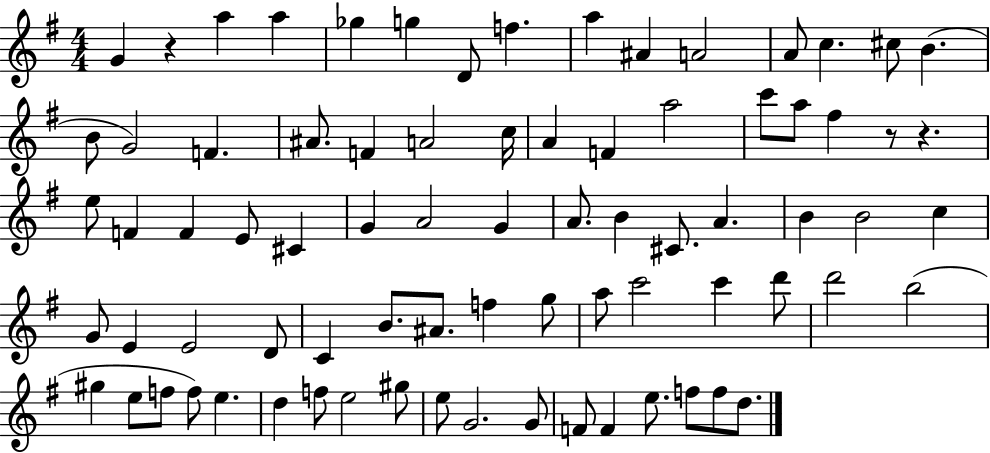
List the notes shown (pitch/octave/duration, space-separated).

G4/q R/q A5/q A5/q Gb5/q G5/q D4/e F5/q. A5/q A#4/q A4/h A4/e C5/q. C#5/e B4/q. B4/e G4/h F4/q. A#4/e. F4/q A4/h C5/s A4/q F4/q A5/h C6/e A5/e F#5/q R/e R/q. E5/e F4/q F4/q E4/e C#4/q G4/q A4/h G4/q A4/e. B4/q C#4/e. A4/q. B4/q B4/h C5/q G4/e E4/q E4/h D4/e C4/q B4/e. A#4/e. F5/q G5/e A5/e C6/h C6/q D6/e D6/h B5/h G#5/q E5/e F5/e F5/e E5/q. D5/q F5/e E5/h G#5/e E5/e G4/h. G4/e F4/e F4/q E5/e. F5/e F5/e D5/e.